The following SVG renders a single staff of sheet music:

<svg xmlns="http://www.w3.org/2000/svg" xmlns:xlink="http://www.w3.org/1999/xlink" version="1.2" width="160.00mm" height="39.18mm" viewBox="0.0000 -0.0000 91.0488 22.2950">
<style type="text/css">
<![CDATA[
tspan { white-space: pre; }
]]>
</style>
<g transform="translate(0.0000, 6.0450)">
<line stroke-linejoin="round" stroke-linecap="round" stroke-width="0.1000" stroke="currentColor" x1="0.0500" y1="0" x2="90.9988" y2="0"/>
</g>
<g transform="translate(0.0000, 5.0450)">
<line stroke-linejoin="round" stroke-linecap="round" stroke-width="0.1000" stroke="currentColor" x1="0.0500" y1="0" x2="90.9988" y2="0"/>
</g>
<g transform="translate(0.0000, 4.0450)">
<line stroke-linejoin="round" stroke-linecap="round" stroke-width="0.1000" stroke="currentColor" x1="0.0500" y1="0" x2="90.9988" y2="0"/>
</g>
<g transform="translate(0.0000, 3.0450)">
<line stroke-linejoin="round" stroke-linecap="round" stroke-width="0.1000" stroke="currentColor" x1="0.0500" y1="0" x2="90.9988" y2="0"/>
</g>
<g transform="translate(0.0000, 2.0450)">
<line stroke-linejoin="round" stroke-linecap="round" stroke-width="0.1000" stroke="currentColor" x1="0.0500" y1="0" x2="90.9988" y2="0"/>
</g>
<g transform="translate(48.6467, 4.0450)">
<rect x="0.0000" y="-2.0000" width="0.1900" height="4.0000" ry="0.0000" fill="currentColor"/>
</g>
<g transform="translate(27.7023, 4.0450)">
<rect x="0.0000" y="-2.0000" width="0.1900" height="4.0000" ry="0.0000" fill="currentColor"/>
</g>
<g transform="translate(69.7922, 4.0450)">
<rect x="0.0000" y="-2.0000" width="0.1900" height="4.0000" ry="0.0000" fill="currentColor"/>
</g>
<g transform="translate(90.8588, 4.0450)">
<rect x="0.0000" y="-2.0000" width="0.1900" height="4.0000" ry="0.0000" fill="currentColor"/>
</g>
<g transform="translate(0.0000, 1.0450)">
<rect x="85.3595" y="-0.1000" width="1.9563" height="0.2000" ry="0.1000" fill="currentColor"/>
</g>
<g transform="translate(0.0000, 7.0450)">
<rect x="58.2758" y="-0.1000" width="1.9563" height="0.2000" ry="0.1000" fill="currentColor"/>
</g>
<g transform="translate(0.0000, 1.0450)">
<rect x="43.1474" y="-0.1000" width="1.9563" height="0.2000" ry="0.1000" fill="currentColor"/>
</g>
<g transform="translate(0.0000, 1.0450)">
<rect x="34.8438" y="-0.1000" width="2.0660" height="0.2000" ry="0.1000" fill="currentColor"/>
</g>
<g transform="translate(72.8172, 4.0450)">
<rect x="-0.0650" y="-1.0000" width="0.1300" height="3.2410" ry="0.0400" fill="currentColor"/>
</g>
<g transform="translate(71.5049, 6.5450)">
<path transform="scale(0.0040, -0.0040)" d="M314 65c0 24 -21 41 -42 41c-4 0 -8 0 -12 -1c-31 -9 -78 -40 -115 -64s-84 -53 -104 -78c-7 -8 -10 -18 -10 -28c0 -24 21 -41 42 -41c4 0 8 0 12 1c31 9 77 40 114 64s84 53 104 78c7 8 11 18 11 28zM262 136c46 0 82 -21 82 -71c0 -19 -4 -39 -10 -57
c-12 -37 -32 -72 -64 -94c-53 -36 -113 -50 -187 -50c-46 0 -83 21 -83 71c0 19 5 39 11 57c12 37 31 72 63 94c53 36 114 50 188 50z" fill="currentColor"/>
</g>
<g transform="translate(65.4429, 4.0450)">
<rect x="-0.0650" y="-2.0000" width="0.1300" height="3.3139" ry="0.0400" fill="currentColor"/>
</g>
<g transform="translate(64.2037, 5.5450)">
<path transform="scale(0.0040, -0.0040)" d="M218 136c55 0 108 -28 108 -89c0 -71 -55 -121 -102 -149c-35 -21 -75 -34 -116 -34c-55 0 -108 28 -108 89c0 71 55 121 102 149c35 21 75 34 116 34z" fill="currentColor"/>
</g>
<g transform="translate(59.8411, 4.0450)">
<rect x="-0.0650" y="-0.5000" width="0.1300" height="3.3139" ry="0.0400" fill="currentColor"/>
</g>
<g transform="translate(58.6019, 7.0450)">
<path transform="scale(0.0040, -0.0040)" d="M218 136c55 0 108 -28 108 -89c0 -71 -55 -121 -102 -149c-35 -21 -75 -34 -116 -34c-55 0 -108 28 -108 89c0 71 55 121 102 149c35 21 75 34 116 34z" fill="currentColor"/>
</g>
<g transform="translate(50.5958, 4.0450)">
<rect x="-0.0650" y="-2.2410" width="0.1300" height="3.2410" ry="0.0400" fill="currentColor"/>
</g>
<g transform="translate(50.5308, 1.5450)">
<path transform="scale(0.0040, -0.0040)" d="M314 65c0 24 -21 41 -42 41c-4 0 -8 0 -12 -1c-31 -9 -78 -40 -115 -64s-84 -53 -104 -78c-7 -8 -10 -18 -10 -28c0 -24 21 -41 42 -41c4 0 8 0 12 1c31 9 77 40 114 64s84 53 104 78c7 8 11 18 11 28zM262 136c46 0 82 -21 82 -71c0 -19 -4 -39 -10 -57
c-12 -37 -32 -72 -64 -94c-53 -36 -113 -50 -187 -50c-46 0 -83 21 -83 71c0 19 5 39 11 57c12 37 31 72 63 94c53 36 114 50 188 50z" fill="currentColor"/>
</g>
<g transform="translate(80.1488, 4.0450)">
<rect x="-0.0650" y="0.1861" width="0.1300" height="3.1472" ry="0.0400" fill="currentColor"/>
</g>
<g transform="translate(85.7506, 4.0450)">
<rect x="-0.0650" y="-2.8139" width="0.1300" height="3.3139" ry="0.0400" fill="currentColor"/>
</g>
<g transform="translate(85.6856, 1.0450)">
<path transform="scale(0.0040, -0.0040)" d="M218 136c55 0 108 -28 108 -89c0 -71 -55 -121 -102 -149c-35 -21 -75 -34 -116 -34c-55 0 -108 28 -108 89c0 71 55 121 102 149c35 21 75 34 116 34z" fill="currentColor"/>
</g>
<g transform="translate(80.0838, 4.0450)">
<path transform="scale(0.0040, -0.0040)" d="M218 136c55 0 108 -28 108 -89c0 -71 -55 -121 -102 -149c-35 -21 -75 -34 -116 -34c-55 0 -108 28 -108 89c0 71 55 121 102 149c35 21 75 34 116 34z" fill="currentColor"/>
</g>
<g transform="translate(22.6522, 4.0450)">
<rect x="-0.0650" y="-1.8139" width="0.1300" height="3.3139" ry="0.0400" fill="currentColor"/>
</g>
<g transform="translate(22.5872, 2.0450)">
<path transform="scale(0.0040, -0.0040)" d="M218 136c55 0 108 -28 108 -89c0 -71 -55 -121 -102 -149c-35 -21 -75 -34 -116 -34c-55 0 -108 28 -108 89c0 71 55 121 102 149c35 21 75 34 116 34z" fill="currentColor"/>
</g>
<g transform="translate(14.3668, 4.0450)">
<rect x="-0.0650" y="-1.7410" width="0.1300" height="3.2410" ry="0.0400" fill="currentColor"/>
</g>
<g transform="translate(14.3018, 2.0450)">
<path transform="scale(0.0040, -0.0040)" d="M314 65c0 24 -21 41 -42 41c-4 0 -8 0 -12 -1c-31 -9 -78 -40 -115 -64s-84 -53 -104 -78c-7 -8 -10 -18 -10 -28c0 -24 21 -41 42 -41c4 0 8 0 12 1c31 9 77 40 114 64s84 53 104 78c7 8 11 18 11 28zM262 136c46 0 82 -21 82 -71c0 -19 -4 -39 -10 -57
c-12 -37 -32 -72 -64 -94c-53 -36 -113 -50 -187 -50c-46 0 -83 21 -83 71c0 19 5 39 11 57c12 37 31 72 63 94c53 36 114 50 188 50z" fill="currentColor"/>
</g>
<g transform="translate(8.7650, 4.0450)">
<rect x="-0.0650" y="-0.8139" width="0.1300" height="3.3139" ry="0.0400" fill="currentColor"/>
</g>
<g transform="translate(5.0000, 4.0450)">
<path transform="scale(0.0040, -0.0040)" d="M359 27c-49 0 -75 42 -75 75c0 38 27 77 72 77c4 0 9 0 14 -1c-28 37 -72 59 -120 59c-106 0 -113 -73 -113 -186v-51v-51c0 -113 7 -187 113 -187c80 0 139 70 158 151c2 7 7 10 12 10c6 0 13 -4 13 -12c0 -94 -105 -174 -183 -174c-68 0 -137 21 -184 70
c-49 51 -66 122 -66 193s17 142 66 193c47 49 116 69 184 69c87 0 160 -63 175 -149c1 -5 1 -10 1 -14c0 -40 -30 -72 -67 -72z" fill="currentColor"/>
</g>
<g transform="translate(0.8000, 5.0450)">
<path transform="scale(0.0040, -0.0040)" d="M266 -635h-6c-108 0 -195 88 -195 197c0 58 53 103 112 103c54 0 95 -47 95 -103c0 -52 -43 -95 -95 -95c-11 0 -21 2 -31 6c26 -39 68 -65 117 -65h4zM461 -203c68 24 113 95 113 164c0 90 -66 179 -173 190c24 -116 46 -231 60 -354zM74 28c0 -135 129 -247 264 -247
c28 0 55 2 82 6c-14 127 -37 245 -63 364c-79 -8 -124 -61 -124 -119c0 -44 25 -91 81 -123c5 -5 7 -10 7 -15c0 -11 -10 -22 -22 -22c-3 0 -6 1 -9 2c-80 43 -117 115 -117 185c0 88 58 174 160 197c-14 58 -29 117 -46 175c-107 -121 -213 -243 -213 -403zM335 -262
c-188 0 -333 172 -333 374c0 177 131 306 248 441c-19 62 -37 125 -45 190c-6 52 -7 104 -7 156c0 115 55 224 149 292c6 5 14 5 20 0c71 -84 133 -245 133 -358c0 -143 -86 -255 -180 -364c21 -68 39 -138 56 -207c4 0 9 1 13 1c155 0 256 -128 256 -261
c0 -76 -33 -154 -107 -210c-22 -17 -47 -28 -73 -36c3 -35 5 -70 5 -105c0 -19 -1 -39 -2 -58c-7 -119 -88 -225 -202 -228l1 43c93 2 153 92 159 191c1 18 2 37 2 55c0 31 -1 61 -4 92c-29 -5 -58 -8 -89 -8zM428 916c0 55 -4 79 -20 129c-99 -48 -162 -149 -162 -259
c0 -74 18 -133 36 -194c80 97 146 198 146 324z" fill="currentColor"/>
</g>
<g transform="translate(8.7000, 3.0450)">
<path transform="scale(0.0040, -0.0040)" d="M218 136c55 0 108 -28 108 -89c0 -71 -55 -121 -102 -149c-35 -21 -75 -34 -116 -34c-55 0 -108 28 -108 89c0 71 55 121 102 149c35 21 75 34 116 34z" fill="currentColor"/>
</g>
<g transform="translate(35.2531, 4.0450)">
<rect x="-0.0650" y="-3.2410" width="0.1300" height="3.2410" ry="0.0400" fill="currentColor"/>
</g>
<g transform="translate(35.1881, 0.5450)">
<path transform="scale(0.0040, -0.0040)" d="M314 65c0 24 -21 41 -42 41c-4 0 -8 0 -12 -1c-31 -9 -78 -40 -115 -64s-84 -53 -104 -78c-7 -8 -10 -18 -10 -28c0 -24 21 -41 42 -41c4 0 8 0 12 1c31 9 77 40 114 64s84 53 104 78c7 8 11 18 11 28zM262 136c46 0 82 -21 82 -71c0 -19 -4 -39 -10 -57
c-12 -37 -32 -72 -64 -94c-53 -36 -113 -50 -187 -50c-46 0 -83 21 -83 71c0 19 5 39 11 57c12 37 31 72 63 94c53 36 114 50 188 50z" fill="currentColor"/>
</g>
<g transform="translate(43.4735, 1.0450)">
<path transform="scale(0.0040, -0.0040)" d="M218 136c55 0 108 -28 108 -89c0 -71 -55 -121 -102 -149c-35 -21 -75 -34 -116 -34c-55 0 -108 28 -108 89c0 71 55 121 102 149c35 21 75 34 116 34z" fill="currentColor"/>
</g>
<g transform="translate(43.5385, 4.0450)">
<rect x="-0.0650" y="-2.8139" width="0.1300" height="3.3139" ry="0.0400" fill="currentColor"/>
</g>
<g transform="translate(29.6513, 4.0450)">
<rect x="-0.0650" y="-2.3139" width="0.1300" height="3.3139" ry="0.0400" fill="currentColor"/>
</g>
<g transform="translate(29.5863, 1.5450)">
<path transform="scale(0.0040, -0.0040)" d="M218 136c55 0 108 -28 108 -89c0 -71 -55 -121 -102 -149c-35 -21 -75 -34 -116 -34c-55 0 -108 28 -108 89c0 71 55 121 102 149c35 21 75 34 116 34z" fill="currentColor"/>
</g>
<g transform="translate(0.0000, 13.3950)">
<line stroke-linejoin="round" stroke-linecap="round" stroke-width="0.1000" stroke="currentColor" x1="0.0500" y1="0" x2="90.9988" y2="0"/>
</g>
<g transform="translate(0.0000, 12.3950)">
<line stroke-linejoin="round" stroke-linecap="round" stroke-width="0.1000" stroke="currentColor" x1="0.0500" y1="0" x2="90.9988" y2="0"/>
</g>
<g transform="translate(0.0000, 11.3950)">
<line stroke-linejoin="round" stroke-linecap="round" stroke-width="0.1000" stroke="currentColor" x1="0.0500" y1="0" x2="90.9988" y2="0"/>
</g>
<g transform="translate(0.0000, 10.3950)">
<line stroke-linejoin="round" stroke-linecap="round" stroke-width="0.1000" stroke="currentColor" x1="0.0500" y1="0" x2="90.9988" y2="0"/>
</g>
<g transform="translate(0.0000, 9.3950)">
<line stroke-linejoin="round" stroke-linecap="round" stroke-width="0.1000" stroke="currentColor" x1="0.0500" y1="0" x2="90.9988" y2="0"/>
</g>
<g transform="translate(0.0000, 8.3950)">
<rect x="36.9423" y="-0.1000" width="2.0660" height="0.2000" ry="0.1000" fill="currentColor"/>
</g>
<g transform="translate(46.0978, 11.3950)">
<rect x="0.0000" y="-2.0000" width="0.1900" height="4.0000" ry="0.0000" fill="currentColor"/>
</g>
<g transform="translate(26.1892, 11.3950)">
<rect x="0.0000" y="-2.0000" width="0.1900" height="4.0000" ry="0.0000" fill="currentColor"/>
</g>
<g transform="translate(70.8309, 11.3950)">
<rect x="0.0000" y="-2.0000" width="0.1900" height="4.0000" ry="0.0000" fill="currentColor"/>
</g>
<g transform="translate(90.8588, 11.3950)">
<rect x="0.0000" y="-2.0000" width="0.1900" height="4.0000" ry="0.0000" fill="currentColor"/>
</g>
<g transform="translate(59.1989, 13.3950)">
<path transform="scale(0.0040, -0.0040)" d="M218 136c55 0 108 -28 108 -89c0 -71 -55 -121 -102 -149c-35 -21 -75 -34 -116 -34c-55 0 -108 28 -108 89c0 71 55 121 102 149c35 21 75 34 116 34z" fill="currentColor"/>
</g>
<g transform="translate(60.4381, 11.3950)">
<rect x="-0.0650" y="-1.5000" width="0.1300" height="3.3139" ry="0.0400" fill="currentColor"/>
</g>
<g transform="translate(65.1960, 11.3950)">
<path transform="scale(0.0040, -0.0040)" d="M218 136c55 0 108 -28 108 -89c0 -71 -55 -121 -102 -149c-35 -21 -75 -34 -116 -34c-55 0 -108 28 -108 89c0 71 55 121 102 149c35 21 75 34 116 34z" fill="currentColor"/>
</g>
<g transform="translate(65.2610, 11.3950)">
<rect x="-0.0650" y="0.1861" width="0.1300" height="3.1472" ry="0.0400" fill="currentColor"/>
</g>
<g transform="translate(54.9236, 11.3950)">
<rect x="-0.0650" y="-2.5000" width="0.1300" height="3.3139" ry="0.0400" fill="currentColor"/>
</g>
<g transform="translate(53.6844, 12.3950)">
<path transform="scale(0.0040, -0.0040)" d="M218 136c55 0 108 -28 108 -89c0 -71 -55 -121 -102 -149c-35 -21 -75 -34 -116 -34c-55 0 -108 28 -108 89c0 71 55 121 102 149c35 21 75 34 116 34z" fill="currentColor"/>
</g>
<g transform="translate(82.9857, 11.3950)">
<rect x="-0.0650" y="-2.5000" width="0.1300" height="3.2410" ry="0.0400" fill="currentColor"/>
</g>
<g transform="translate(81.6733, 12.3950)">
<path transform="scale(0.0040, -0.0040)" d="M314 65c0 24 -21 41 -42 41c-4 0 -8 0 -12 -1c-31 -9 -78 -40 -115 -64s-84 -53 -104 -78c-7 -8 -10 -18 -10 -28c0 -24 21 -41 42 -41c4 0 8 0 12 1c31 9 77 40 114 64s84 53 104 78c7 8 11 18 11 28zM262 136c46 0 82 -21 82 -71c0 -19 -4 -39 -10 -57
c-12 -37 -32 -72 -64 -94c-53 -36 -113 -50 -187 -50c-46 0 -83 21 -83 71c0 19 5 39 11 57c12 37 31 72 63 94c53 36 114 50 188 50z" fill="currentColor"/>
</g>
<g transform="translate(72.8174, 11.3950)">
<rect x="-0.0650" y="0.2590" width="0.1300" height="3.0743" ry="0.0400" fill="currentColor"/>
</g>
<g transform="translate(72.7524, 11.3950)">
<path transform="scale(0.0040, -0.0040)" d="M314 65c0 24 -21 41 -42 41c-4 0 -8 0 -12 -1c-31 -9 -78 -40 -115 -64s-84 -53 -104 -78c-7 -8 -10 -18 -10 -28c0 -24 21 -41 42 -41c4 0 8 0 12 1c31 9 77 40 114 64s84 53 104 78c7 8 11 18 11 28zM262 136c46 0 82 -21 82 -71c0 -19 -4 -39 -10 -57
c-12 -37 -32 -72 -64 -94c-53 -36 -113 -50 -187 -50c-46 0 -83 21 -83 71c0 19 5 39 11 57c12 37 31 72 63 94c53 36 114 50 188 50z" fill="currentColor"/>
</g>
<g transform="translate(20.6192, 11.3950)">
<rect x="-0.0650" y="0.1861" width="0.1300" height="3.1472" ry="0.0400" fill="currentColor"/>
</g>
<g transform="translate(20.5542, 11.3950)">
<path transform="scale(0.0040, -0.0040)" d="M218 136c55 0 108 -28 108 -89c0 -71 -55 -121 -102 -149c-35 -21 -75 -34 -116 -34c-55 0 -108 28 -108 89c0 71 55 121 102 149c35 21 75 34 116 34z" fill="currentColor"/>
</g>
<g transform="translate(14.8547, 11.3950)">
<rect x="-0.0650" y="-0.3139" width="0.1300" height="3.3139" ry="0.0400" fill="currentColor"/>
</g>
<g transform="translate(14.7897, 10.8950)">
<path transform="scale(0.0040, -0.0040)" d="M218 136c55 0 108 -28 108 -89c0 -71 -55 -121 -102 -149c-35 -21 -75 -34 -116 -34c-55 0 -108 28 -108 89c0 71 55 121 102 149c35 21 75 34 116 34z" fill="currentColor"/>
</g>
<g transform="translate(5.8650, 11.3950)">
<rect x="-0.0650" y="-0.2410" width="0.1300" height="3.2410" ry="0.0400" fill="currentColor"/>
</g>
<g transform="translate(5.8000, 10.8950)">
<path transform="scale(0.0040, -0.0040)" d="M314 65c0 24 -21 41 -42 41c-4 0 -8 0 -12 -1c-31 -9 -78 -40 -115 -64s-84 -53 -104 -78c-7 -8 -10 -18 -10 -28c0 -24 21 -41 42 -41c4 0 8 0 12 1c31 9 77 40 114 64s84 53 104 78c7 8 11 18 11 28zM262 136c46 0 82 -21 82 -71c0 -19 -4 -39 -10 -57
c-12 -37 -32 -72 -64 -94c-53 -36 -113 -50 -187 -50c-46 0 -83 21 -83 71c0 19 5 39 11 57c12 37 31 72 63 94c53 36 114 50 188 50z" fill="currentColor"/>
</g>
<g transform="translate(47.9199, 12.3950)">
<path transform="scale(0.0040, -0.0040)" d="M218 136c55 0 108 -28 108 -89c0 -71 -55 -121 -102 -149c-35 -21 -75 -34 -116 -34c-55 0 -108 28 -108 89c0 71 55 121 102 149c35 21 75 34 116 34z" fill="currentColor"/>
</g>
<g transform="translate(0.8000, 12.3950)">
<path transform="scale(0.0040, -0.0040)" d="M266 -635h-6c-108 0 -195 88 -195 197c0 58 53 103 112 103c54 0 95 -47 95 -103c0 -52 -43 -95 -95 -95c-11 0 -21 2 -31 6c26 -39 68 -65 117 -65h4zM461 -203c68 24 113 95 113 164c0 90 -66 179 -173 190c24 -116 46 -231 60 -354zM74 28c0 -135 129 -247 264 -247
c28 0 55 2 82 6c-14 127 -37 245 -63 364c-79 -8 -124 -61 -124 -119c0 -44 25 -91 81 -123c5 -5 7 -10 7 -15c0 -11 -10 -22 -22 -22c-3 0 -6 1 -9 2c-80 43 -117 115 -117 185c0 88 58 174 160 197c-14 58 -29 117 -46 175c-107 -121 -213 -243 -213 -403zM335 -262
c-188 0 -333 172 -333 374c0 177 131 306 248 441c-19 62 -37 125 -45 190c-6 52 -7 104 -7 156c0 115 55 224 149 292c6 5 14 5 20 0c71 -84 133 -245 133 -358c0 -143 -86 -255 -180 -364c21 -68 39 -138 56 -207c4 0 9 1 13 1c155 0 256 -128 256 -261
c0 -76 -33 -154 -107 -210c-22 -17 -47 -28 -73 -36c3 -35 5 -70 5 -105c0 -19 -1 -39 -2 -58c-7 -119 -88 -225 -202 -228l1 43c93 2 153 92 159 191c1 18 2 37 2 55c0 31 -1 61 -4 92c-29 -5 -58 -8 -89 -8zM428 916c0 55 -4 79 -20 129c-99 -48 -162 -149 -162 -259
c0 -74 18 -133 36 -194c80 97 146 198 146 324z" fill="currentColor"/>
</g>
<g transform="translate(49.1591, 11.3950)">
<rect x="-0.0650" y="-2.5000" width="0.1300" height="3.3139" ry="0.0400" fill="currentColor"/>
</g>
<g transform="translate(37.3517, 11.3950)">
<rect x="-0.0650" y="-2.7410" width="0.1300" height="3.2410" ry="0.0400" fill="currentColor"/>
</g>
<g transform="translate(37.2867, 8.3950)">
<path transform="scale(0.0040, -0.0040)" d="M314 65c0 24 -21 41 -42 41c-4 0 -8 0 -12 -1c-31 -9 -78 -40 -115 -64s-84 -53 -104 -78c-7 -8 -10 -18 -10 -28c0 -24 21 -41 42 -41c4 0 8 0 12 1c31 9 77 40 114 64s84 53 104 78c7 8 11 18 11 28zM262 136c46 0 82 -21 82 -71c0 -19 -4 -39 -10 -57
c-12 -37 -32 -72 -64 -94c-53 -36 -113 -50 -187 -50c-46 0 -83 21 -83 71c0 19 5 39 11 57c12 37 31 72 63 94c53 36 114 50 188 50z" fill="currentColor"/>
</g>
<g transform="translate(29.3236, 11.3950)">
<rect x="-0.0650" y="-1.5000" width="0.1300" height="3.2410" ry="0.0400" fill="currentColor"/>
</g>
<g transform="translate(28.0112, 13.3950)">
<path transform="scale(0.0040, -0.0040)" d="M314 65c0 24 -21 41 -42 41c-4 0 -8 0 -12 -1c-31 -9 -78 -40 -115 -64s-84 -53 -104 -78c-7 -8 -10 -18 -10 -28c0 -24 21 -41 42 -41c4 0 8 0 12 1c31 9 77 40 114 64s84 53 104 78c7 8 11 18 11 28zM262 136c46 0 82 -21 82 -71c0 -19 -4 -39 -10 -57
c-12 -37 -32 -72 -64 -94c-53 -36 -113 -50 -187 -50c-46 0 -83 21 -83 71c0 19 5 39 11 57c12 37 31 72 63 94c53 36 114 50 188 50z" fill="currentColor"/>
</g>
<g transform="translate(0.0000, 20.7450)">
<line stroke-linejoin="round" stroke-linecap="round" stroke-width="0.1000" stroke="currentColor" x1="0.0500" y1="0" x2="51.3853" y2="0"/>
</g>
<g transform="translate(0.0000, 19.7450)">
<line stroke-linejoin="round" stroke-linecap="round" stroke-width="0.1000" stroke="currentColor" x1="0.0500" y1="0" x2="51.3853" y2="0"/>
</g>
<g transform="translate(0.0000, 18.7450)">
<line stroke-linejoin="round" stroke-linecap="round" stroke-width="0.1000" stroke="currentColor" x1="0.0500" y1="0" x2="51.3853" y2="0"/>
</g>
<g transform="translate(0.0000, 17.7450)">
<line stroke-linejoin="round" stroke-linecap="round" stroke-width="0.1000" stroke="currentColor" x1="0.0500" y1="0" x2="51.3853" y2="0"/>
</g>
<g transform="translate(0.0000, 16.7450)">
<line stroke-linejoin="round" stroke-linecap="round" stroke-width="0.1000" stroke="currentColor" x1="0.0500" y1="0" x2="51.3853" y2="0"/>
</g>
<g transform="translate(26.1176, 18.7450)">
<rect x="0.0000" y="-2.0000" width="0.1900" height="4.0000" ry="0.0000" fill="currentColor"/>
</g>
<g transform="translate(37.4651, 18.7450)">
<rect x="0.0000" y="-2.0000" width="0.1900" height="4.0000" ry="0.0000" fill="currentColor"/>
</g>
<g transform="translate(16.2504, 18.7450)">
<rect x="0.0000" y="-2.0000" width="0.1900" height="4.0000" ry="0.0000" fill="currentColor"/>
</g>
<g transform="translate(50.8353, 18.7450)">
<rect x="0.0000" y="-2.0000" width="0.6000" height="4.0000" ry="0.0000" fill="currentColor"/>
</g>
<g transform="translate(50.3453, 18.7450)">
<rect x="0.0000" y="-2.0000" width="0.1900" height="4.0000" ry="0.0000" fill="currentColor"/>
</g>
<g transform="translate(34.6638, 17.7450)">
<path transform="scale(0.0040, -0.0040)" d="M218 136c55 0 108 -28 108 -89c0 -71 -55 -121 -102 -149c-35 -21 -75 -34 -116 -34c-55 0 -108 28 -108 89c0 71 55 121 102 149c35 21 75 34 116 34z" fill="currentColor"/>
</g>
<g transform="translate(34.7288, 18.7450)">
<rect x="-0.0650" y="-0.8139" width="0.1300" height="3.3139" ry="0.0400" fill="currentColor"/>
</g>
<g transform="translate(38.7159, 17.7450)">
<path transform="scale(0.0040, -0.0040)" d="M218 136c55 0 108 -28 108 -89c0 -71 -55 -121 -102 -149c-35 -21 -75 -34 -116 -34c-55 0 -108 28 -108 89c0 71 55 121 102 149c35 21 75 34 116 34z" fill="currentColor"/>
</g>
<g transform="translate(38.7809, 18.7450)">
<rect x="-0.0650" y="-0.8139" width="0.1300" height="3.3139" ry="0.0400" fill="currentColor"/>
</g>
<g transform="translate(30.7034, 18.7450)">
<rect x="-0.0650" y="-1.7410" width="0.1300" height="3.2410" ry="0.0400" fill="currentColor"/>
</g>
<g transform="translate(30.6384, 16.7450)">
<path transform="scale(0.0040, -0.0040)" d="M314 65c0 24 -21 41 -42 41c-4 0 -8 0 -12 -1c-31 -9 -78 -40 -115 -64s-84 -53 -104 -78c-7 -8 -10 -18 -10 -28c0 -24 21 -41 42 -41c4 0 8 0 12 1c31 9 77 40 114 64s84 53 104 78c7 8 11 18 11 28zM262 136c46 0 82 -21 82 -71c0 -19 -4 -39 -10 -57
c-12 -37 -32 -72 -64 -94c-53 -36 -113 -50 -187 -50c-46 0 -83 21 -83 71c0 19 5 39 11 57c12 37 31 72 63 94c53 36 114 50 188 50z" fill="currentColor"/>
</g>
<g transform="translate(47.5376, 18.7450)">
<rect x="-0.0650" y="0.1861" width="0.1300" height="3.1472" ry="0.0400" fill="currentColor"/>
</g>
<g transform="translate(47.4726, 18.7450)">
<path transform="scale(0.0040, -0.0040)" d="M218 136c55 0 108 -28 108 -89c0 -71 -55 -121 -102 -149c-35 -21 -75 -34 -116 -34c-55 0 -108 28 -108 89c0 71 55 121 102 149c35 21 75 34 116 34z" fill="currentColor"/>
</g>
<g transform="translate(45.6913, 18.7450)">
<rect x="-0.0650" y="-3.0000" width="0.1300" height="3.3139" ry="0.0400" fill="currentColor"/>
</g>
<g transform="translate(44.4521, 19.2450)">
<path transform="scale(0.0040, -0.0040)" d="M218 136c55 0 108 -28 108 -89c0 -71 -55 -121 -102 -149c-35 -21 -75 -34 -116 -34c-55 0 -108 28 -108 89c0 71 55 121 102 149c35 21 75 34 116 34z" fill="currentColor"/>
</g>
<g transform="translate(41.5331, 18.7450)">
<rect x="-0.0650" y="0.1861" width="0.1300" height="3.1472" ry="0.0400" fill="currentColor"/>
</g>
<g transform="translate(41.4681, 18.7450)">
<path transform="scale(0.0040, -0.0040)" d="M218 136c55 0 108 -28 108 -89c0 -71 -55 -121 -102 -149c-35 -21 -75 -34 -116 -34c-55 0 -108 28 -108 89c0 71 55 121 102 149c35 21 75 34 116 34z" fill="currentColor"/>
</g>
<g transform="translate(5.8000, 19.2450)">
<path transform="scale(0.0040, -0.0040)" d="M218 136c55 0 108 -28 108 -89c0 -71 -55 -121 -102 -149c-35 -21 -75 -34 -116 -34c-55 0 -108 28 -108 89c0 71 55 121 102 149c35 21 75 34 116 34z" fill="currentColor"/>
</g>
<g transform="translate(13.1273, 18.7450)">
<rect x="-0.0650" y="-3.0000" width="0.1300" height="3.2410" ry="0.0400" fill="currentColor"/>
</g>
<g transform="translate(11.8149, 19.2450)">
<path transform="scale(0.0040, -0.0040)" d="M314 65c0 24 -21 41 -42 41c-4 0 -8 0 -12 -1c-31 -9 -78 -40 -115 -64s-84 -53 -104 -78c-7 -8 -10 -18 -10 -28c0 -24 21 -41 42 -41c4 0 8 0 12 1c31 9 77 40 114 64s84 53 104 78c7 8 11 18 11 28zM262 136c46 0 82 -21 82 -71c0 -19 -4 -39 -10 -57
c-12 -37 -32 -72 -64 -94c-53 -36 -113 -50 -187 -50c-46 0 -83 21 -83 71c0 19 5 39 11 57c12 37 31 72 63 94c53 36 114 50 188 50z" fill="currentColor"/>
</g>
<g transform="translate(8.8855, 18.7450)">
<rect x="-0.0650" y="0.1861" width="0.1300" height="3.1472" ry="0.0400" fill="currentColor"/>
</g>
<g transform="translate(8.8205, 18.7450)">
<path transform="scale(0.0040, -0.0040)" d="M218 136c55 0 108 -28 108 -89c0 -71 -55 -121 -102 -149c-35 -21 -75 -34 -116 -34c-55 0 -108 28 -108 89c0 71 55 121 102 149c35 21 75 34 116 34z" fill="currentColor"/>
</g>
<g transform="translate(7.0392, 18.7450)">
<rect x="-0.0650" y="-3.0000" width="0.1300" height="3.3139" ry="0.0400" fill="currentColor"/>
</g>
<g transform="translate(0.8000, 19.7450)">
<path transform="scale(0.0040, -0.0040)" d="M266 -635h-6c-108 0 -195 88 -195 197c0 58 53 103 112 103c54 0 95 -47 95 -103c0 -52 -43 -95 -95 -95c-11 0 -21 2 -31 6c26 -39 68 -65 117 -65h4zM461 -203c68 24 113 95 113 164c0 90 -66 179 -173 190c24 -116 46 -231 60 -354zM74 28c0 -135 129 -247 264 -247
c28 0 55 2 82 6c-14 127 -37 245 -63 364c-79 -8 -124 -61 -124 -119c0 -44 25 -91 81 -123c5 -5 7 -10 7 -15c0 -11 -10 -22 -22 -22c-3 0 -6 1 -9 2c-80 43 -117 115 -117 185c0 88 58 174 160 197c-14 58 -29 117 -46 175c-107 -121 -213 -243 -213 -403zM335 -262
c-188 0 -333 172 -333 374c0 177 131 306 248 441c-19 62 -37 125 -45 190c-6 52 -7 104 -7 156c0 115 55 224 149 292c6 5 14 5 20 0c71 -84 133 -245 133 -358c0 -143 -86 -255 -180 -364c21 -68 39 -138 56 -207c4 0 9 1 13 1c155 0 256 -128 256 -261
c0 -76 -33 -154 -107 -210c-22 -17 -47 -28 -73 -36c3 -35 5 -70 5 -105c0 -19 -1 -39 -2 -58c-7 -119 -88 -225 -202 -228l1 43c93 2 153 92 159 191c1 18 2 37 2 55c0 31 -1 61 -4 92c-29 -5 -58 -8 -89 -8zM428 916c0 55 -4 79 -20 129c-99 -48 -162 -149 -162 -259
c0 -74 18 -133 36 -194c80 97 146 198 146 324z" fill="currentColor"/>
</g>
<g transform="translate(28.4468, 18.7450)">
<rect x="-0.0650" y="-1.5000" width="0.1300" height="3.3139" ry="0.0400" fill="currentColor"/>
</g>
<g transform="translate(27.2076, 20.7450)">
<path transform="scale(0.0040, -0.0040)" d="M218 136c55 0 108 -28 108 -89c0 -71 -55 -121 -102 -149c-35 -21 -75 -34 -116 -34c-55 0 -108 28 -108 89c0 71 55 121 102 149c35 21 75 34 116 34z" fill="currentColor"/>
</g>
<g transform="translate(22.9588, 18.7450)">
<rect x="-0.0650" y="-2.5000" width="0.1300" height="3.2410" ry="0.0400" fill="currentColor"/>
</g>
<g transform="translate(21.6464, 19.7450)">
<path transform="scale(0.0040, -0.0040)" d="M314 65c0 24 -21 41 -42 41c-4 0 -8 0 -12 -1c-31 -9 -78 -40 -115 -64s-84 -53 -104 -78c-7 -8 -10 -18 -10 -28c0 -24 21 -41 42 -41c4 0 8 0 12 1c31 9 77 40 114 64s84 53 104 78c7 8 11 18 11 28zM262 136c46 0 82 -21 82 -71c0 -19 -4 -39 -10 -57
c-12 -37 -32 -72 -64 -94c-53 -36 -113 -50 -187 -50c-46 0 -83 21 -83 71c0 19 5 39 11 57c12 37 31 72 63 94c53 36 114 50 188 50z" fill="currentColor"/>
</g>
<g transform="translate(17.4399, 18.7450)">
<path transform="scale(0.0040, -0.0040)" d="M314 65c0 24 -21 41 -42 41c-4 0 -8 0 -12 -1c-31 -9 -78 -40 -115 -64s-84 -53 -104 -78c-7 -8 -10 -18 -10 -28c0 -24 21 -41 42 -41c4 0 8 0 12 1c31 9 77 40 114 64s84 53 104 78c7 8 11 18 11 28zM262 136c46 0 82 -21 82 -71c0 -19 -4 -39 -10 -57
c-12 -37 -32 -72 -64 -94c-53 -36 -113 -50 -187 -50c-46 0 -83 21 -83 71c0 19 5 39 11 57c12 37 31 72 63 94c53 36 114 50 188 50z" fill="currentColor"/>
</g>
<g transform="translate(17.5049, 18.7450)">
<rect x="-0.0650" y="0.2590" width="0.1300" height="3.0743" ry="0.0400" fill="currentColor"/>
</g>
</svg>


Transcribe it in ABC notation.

X:1
T:
M:C
L:1/8
K:C
d2 f4 f2 | g2 b4 a2 | g4 C2 F2 | D4 B2 a2 |
c4 c2 B2 | E4 a4 | G2 G2 E2 B2 | B4 G4 |
A2 B2 A4 | B4 G4 | E2 f4 d2 | d2 B2 A2 B2 |]